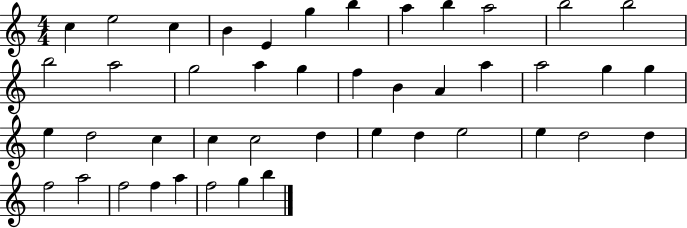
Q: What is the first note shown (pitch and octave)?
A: C5